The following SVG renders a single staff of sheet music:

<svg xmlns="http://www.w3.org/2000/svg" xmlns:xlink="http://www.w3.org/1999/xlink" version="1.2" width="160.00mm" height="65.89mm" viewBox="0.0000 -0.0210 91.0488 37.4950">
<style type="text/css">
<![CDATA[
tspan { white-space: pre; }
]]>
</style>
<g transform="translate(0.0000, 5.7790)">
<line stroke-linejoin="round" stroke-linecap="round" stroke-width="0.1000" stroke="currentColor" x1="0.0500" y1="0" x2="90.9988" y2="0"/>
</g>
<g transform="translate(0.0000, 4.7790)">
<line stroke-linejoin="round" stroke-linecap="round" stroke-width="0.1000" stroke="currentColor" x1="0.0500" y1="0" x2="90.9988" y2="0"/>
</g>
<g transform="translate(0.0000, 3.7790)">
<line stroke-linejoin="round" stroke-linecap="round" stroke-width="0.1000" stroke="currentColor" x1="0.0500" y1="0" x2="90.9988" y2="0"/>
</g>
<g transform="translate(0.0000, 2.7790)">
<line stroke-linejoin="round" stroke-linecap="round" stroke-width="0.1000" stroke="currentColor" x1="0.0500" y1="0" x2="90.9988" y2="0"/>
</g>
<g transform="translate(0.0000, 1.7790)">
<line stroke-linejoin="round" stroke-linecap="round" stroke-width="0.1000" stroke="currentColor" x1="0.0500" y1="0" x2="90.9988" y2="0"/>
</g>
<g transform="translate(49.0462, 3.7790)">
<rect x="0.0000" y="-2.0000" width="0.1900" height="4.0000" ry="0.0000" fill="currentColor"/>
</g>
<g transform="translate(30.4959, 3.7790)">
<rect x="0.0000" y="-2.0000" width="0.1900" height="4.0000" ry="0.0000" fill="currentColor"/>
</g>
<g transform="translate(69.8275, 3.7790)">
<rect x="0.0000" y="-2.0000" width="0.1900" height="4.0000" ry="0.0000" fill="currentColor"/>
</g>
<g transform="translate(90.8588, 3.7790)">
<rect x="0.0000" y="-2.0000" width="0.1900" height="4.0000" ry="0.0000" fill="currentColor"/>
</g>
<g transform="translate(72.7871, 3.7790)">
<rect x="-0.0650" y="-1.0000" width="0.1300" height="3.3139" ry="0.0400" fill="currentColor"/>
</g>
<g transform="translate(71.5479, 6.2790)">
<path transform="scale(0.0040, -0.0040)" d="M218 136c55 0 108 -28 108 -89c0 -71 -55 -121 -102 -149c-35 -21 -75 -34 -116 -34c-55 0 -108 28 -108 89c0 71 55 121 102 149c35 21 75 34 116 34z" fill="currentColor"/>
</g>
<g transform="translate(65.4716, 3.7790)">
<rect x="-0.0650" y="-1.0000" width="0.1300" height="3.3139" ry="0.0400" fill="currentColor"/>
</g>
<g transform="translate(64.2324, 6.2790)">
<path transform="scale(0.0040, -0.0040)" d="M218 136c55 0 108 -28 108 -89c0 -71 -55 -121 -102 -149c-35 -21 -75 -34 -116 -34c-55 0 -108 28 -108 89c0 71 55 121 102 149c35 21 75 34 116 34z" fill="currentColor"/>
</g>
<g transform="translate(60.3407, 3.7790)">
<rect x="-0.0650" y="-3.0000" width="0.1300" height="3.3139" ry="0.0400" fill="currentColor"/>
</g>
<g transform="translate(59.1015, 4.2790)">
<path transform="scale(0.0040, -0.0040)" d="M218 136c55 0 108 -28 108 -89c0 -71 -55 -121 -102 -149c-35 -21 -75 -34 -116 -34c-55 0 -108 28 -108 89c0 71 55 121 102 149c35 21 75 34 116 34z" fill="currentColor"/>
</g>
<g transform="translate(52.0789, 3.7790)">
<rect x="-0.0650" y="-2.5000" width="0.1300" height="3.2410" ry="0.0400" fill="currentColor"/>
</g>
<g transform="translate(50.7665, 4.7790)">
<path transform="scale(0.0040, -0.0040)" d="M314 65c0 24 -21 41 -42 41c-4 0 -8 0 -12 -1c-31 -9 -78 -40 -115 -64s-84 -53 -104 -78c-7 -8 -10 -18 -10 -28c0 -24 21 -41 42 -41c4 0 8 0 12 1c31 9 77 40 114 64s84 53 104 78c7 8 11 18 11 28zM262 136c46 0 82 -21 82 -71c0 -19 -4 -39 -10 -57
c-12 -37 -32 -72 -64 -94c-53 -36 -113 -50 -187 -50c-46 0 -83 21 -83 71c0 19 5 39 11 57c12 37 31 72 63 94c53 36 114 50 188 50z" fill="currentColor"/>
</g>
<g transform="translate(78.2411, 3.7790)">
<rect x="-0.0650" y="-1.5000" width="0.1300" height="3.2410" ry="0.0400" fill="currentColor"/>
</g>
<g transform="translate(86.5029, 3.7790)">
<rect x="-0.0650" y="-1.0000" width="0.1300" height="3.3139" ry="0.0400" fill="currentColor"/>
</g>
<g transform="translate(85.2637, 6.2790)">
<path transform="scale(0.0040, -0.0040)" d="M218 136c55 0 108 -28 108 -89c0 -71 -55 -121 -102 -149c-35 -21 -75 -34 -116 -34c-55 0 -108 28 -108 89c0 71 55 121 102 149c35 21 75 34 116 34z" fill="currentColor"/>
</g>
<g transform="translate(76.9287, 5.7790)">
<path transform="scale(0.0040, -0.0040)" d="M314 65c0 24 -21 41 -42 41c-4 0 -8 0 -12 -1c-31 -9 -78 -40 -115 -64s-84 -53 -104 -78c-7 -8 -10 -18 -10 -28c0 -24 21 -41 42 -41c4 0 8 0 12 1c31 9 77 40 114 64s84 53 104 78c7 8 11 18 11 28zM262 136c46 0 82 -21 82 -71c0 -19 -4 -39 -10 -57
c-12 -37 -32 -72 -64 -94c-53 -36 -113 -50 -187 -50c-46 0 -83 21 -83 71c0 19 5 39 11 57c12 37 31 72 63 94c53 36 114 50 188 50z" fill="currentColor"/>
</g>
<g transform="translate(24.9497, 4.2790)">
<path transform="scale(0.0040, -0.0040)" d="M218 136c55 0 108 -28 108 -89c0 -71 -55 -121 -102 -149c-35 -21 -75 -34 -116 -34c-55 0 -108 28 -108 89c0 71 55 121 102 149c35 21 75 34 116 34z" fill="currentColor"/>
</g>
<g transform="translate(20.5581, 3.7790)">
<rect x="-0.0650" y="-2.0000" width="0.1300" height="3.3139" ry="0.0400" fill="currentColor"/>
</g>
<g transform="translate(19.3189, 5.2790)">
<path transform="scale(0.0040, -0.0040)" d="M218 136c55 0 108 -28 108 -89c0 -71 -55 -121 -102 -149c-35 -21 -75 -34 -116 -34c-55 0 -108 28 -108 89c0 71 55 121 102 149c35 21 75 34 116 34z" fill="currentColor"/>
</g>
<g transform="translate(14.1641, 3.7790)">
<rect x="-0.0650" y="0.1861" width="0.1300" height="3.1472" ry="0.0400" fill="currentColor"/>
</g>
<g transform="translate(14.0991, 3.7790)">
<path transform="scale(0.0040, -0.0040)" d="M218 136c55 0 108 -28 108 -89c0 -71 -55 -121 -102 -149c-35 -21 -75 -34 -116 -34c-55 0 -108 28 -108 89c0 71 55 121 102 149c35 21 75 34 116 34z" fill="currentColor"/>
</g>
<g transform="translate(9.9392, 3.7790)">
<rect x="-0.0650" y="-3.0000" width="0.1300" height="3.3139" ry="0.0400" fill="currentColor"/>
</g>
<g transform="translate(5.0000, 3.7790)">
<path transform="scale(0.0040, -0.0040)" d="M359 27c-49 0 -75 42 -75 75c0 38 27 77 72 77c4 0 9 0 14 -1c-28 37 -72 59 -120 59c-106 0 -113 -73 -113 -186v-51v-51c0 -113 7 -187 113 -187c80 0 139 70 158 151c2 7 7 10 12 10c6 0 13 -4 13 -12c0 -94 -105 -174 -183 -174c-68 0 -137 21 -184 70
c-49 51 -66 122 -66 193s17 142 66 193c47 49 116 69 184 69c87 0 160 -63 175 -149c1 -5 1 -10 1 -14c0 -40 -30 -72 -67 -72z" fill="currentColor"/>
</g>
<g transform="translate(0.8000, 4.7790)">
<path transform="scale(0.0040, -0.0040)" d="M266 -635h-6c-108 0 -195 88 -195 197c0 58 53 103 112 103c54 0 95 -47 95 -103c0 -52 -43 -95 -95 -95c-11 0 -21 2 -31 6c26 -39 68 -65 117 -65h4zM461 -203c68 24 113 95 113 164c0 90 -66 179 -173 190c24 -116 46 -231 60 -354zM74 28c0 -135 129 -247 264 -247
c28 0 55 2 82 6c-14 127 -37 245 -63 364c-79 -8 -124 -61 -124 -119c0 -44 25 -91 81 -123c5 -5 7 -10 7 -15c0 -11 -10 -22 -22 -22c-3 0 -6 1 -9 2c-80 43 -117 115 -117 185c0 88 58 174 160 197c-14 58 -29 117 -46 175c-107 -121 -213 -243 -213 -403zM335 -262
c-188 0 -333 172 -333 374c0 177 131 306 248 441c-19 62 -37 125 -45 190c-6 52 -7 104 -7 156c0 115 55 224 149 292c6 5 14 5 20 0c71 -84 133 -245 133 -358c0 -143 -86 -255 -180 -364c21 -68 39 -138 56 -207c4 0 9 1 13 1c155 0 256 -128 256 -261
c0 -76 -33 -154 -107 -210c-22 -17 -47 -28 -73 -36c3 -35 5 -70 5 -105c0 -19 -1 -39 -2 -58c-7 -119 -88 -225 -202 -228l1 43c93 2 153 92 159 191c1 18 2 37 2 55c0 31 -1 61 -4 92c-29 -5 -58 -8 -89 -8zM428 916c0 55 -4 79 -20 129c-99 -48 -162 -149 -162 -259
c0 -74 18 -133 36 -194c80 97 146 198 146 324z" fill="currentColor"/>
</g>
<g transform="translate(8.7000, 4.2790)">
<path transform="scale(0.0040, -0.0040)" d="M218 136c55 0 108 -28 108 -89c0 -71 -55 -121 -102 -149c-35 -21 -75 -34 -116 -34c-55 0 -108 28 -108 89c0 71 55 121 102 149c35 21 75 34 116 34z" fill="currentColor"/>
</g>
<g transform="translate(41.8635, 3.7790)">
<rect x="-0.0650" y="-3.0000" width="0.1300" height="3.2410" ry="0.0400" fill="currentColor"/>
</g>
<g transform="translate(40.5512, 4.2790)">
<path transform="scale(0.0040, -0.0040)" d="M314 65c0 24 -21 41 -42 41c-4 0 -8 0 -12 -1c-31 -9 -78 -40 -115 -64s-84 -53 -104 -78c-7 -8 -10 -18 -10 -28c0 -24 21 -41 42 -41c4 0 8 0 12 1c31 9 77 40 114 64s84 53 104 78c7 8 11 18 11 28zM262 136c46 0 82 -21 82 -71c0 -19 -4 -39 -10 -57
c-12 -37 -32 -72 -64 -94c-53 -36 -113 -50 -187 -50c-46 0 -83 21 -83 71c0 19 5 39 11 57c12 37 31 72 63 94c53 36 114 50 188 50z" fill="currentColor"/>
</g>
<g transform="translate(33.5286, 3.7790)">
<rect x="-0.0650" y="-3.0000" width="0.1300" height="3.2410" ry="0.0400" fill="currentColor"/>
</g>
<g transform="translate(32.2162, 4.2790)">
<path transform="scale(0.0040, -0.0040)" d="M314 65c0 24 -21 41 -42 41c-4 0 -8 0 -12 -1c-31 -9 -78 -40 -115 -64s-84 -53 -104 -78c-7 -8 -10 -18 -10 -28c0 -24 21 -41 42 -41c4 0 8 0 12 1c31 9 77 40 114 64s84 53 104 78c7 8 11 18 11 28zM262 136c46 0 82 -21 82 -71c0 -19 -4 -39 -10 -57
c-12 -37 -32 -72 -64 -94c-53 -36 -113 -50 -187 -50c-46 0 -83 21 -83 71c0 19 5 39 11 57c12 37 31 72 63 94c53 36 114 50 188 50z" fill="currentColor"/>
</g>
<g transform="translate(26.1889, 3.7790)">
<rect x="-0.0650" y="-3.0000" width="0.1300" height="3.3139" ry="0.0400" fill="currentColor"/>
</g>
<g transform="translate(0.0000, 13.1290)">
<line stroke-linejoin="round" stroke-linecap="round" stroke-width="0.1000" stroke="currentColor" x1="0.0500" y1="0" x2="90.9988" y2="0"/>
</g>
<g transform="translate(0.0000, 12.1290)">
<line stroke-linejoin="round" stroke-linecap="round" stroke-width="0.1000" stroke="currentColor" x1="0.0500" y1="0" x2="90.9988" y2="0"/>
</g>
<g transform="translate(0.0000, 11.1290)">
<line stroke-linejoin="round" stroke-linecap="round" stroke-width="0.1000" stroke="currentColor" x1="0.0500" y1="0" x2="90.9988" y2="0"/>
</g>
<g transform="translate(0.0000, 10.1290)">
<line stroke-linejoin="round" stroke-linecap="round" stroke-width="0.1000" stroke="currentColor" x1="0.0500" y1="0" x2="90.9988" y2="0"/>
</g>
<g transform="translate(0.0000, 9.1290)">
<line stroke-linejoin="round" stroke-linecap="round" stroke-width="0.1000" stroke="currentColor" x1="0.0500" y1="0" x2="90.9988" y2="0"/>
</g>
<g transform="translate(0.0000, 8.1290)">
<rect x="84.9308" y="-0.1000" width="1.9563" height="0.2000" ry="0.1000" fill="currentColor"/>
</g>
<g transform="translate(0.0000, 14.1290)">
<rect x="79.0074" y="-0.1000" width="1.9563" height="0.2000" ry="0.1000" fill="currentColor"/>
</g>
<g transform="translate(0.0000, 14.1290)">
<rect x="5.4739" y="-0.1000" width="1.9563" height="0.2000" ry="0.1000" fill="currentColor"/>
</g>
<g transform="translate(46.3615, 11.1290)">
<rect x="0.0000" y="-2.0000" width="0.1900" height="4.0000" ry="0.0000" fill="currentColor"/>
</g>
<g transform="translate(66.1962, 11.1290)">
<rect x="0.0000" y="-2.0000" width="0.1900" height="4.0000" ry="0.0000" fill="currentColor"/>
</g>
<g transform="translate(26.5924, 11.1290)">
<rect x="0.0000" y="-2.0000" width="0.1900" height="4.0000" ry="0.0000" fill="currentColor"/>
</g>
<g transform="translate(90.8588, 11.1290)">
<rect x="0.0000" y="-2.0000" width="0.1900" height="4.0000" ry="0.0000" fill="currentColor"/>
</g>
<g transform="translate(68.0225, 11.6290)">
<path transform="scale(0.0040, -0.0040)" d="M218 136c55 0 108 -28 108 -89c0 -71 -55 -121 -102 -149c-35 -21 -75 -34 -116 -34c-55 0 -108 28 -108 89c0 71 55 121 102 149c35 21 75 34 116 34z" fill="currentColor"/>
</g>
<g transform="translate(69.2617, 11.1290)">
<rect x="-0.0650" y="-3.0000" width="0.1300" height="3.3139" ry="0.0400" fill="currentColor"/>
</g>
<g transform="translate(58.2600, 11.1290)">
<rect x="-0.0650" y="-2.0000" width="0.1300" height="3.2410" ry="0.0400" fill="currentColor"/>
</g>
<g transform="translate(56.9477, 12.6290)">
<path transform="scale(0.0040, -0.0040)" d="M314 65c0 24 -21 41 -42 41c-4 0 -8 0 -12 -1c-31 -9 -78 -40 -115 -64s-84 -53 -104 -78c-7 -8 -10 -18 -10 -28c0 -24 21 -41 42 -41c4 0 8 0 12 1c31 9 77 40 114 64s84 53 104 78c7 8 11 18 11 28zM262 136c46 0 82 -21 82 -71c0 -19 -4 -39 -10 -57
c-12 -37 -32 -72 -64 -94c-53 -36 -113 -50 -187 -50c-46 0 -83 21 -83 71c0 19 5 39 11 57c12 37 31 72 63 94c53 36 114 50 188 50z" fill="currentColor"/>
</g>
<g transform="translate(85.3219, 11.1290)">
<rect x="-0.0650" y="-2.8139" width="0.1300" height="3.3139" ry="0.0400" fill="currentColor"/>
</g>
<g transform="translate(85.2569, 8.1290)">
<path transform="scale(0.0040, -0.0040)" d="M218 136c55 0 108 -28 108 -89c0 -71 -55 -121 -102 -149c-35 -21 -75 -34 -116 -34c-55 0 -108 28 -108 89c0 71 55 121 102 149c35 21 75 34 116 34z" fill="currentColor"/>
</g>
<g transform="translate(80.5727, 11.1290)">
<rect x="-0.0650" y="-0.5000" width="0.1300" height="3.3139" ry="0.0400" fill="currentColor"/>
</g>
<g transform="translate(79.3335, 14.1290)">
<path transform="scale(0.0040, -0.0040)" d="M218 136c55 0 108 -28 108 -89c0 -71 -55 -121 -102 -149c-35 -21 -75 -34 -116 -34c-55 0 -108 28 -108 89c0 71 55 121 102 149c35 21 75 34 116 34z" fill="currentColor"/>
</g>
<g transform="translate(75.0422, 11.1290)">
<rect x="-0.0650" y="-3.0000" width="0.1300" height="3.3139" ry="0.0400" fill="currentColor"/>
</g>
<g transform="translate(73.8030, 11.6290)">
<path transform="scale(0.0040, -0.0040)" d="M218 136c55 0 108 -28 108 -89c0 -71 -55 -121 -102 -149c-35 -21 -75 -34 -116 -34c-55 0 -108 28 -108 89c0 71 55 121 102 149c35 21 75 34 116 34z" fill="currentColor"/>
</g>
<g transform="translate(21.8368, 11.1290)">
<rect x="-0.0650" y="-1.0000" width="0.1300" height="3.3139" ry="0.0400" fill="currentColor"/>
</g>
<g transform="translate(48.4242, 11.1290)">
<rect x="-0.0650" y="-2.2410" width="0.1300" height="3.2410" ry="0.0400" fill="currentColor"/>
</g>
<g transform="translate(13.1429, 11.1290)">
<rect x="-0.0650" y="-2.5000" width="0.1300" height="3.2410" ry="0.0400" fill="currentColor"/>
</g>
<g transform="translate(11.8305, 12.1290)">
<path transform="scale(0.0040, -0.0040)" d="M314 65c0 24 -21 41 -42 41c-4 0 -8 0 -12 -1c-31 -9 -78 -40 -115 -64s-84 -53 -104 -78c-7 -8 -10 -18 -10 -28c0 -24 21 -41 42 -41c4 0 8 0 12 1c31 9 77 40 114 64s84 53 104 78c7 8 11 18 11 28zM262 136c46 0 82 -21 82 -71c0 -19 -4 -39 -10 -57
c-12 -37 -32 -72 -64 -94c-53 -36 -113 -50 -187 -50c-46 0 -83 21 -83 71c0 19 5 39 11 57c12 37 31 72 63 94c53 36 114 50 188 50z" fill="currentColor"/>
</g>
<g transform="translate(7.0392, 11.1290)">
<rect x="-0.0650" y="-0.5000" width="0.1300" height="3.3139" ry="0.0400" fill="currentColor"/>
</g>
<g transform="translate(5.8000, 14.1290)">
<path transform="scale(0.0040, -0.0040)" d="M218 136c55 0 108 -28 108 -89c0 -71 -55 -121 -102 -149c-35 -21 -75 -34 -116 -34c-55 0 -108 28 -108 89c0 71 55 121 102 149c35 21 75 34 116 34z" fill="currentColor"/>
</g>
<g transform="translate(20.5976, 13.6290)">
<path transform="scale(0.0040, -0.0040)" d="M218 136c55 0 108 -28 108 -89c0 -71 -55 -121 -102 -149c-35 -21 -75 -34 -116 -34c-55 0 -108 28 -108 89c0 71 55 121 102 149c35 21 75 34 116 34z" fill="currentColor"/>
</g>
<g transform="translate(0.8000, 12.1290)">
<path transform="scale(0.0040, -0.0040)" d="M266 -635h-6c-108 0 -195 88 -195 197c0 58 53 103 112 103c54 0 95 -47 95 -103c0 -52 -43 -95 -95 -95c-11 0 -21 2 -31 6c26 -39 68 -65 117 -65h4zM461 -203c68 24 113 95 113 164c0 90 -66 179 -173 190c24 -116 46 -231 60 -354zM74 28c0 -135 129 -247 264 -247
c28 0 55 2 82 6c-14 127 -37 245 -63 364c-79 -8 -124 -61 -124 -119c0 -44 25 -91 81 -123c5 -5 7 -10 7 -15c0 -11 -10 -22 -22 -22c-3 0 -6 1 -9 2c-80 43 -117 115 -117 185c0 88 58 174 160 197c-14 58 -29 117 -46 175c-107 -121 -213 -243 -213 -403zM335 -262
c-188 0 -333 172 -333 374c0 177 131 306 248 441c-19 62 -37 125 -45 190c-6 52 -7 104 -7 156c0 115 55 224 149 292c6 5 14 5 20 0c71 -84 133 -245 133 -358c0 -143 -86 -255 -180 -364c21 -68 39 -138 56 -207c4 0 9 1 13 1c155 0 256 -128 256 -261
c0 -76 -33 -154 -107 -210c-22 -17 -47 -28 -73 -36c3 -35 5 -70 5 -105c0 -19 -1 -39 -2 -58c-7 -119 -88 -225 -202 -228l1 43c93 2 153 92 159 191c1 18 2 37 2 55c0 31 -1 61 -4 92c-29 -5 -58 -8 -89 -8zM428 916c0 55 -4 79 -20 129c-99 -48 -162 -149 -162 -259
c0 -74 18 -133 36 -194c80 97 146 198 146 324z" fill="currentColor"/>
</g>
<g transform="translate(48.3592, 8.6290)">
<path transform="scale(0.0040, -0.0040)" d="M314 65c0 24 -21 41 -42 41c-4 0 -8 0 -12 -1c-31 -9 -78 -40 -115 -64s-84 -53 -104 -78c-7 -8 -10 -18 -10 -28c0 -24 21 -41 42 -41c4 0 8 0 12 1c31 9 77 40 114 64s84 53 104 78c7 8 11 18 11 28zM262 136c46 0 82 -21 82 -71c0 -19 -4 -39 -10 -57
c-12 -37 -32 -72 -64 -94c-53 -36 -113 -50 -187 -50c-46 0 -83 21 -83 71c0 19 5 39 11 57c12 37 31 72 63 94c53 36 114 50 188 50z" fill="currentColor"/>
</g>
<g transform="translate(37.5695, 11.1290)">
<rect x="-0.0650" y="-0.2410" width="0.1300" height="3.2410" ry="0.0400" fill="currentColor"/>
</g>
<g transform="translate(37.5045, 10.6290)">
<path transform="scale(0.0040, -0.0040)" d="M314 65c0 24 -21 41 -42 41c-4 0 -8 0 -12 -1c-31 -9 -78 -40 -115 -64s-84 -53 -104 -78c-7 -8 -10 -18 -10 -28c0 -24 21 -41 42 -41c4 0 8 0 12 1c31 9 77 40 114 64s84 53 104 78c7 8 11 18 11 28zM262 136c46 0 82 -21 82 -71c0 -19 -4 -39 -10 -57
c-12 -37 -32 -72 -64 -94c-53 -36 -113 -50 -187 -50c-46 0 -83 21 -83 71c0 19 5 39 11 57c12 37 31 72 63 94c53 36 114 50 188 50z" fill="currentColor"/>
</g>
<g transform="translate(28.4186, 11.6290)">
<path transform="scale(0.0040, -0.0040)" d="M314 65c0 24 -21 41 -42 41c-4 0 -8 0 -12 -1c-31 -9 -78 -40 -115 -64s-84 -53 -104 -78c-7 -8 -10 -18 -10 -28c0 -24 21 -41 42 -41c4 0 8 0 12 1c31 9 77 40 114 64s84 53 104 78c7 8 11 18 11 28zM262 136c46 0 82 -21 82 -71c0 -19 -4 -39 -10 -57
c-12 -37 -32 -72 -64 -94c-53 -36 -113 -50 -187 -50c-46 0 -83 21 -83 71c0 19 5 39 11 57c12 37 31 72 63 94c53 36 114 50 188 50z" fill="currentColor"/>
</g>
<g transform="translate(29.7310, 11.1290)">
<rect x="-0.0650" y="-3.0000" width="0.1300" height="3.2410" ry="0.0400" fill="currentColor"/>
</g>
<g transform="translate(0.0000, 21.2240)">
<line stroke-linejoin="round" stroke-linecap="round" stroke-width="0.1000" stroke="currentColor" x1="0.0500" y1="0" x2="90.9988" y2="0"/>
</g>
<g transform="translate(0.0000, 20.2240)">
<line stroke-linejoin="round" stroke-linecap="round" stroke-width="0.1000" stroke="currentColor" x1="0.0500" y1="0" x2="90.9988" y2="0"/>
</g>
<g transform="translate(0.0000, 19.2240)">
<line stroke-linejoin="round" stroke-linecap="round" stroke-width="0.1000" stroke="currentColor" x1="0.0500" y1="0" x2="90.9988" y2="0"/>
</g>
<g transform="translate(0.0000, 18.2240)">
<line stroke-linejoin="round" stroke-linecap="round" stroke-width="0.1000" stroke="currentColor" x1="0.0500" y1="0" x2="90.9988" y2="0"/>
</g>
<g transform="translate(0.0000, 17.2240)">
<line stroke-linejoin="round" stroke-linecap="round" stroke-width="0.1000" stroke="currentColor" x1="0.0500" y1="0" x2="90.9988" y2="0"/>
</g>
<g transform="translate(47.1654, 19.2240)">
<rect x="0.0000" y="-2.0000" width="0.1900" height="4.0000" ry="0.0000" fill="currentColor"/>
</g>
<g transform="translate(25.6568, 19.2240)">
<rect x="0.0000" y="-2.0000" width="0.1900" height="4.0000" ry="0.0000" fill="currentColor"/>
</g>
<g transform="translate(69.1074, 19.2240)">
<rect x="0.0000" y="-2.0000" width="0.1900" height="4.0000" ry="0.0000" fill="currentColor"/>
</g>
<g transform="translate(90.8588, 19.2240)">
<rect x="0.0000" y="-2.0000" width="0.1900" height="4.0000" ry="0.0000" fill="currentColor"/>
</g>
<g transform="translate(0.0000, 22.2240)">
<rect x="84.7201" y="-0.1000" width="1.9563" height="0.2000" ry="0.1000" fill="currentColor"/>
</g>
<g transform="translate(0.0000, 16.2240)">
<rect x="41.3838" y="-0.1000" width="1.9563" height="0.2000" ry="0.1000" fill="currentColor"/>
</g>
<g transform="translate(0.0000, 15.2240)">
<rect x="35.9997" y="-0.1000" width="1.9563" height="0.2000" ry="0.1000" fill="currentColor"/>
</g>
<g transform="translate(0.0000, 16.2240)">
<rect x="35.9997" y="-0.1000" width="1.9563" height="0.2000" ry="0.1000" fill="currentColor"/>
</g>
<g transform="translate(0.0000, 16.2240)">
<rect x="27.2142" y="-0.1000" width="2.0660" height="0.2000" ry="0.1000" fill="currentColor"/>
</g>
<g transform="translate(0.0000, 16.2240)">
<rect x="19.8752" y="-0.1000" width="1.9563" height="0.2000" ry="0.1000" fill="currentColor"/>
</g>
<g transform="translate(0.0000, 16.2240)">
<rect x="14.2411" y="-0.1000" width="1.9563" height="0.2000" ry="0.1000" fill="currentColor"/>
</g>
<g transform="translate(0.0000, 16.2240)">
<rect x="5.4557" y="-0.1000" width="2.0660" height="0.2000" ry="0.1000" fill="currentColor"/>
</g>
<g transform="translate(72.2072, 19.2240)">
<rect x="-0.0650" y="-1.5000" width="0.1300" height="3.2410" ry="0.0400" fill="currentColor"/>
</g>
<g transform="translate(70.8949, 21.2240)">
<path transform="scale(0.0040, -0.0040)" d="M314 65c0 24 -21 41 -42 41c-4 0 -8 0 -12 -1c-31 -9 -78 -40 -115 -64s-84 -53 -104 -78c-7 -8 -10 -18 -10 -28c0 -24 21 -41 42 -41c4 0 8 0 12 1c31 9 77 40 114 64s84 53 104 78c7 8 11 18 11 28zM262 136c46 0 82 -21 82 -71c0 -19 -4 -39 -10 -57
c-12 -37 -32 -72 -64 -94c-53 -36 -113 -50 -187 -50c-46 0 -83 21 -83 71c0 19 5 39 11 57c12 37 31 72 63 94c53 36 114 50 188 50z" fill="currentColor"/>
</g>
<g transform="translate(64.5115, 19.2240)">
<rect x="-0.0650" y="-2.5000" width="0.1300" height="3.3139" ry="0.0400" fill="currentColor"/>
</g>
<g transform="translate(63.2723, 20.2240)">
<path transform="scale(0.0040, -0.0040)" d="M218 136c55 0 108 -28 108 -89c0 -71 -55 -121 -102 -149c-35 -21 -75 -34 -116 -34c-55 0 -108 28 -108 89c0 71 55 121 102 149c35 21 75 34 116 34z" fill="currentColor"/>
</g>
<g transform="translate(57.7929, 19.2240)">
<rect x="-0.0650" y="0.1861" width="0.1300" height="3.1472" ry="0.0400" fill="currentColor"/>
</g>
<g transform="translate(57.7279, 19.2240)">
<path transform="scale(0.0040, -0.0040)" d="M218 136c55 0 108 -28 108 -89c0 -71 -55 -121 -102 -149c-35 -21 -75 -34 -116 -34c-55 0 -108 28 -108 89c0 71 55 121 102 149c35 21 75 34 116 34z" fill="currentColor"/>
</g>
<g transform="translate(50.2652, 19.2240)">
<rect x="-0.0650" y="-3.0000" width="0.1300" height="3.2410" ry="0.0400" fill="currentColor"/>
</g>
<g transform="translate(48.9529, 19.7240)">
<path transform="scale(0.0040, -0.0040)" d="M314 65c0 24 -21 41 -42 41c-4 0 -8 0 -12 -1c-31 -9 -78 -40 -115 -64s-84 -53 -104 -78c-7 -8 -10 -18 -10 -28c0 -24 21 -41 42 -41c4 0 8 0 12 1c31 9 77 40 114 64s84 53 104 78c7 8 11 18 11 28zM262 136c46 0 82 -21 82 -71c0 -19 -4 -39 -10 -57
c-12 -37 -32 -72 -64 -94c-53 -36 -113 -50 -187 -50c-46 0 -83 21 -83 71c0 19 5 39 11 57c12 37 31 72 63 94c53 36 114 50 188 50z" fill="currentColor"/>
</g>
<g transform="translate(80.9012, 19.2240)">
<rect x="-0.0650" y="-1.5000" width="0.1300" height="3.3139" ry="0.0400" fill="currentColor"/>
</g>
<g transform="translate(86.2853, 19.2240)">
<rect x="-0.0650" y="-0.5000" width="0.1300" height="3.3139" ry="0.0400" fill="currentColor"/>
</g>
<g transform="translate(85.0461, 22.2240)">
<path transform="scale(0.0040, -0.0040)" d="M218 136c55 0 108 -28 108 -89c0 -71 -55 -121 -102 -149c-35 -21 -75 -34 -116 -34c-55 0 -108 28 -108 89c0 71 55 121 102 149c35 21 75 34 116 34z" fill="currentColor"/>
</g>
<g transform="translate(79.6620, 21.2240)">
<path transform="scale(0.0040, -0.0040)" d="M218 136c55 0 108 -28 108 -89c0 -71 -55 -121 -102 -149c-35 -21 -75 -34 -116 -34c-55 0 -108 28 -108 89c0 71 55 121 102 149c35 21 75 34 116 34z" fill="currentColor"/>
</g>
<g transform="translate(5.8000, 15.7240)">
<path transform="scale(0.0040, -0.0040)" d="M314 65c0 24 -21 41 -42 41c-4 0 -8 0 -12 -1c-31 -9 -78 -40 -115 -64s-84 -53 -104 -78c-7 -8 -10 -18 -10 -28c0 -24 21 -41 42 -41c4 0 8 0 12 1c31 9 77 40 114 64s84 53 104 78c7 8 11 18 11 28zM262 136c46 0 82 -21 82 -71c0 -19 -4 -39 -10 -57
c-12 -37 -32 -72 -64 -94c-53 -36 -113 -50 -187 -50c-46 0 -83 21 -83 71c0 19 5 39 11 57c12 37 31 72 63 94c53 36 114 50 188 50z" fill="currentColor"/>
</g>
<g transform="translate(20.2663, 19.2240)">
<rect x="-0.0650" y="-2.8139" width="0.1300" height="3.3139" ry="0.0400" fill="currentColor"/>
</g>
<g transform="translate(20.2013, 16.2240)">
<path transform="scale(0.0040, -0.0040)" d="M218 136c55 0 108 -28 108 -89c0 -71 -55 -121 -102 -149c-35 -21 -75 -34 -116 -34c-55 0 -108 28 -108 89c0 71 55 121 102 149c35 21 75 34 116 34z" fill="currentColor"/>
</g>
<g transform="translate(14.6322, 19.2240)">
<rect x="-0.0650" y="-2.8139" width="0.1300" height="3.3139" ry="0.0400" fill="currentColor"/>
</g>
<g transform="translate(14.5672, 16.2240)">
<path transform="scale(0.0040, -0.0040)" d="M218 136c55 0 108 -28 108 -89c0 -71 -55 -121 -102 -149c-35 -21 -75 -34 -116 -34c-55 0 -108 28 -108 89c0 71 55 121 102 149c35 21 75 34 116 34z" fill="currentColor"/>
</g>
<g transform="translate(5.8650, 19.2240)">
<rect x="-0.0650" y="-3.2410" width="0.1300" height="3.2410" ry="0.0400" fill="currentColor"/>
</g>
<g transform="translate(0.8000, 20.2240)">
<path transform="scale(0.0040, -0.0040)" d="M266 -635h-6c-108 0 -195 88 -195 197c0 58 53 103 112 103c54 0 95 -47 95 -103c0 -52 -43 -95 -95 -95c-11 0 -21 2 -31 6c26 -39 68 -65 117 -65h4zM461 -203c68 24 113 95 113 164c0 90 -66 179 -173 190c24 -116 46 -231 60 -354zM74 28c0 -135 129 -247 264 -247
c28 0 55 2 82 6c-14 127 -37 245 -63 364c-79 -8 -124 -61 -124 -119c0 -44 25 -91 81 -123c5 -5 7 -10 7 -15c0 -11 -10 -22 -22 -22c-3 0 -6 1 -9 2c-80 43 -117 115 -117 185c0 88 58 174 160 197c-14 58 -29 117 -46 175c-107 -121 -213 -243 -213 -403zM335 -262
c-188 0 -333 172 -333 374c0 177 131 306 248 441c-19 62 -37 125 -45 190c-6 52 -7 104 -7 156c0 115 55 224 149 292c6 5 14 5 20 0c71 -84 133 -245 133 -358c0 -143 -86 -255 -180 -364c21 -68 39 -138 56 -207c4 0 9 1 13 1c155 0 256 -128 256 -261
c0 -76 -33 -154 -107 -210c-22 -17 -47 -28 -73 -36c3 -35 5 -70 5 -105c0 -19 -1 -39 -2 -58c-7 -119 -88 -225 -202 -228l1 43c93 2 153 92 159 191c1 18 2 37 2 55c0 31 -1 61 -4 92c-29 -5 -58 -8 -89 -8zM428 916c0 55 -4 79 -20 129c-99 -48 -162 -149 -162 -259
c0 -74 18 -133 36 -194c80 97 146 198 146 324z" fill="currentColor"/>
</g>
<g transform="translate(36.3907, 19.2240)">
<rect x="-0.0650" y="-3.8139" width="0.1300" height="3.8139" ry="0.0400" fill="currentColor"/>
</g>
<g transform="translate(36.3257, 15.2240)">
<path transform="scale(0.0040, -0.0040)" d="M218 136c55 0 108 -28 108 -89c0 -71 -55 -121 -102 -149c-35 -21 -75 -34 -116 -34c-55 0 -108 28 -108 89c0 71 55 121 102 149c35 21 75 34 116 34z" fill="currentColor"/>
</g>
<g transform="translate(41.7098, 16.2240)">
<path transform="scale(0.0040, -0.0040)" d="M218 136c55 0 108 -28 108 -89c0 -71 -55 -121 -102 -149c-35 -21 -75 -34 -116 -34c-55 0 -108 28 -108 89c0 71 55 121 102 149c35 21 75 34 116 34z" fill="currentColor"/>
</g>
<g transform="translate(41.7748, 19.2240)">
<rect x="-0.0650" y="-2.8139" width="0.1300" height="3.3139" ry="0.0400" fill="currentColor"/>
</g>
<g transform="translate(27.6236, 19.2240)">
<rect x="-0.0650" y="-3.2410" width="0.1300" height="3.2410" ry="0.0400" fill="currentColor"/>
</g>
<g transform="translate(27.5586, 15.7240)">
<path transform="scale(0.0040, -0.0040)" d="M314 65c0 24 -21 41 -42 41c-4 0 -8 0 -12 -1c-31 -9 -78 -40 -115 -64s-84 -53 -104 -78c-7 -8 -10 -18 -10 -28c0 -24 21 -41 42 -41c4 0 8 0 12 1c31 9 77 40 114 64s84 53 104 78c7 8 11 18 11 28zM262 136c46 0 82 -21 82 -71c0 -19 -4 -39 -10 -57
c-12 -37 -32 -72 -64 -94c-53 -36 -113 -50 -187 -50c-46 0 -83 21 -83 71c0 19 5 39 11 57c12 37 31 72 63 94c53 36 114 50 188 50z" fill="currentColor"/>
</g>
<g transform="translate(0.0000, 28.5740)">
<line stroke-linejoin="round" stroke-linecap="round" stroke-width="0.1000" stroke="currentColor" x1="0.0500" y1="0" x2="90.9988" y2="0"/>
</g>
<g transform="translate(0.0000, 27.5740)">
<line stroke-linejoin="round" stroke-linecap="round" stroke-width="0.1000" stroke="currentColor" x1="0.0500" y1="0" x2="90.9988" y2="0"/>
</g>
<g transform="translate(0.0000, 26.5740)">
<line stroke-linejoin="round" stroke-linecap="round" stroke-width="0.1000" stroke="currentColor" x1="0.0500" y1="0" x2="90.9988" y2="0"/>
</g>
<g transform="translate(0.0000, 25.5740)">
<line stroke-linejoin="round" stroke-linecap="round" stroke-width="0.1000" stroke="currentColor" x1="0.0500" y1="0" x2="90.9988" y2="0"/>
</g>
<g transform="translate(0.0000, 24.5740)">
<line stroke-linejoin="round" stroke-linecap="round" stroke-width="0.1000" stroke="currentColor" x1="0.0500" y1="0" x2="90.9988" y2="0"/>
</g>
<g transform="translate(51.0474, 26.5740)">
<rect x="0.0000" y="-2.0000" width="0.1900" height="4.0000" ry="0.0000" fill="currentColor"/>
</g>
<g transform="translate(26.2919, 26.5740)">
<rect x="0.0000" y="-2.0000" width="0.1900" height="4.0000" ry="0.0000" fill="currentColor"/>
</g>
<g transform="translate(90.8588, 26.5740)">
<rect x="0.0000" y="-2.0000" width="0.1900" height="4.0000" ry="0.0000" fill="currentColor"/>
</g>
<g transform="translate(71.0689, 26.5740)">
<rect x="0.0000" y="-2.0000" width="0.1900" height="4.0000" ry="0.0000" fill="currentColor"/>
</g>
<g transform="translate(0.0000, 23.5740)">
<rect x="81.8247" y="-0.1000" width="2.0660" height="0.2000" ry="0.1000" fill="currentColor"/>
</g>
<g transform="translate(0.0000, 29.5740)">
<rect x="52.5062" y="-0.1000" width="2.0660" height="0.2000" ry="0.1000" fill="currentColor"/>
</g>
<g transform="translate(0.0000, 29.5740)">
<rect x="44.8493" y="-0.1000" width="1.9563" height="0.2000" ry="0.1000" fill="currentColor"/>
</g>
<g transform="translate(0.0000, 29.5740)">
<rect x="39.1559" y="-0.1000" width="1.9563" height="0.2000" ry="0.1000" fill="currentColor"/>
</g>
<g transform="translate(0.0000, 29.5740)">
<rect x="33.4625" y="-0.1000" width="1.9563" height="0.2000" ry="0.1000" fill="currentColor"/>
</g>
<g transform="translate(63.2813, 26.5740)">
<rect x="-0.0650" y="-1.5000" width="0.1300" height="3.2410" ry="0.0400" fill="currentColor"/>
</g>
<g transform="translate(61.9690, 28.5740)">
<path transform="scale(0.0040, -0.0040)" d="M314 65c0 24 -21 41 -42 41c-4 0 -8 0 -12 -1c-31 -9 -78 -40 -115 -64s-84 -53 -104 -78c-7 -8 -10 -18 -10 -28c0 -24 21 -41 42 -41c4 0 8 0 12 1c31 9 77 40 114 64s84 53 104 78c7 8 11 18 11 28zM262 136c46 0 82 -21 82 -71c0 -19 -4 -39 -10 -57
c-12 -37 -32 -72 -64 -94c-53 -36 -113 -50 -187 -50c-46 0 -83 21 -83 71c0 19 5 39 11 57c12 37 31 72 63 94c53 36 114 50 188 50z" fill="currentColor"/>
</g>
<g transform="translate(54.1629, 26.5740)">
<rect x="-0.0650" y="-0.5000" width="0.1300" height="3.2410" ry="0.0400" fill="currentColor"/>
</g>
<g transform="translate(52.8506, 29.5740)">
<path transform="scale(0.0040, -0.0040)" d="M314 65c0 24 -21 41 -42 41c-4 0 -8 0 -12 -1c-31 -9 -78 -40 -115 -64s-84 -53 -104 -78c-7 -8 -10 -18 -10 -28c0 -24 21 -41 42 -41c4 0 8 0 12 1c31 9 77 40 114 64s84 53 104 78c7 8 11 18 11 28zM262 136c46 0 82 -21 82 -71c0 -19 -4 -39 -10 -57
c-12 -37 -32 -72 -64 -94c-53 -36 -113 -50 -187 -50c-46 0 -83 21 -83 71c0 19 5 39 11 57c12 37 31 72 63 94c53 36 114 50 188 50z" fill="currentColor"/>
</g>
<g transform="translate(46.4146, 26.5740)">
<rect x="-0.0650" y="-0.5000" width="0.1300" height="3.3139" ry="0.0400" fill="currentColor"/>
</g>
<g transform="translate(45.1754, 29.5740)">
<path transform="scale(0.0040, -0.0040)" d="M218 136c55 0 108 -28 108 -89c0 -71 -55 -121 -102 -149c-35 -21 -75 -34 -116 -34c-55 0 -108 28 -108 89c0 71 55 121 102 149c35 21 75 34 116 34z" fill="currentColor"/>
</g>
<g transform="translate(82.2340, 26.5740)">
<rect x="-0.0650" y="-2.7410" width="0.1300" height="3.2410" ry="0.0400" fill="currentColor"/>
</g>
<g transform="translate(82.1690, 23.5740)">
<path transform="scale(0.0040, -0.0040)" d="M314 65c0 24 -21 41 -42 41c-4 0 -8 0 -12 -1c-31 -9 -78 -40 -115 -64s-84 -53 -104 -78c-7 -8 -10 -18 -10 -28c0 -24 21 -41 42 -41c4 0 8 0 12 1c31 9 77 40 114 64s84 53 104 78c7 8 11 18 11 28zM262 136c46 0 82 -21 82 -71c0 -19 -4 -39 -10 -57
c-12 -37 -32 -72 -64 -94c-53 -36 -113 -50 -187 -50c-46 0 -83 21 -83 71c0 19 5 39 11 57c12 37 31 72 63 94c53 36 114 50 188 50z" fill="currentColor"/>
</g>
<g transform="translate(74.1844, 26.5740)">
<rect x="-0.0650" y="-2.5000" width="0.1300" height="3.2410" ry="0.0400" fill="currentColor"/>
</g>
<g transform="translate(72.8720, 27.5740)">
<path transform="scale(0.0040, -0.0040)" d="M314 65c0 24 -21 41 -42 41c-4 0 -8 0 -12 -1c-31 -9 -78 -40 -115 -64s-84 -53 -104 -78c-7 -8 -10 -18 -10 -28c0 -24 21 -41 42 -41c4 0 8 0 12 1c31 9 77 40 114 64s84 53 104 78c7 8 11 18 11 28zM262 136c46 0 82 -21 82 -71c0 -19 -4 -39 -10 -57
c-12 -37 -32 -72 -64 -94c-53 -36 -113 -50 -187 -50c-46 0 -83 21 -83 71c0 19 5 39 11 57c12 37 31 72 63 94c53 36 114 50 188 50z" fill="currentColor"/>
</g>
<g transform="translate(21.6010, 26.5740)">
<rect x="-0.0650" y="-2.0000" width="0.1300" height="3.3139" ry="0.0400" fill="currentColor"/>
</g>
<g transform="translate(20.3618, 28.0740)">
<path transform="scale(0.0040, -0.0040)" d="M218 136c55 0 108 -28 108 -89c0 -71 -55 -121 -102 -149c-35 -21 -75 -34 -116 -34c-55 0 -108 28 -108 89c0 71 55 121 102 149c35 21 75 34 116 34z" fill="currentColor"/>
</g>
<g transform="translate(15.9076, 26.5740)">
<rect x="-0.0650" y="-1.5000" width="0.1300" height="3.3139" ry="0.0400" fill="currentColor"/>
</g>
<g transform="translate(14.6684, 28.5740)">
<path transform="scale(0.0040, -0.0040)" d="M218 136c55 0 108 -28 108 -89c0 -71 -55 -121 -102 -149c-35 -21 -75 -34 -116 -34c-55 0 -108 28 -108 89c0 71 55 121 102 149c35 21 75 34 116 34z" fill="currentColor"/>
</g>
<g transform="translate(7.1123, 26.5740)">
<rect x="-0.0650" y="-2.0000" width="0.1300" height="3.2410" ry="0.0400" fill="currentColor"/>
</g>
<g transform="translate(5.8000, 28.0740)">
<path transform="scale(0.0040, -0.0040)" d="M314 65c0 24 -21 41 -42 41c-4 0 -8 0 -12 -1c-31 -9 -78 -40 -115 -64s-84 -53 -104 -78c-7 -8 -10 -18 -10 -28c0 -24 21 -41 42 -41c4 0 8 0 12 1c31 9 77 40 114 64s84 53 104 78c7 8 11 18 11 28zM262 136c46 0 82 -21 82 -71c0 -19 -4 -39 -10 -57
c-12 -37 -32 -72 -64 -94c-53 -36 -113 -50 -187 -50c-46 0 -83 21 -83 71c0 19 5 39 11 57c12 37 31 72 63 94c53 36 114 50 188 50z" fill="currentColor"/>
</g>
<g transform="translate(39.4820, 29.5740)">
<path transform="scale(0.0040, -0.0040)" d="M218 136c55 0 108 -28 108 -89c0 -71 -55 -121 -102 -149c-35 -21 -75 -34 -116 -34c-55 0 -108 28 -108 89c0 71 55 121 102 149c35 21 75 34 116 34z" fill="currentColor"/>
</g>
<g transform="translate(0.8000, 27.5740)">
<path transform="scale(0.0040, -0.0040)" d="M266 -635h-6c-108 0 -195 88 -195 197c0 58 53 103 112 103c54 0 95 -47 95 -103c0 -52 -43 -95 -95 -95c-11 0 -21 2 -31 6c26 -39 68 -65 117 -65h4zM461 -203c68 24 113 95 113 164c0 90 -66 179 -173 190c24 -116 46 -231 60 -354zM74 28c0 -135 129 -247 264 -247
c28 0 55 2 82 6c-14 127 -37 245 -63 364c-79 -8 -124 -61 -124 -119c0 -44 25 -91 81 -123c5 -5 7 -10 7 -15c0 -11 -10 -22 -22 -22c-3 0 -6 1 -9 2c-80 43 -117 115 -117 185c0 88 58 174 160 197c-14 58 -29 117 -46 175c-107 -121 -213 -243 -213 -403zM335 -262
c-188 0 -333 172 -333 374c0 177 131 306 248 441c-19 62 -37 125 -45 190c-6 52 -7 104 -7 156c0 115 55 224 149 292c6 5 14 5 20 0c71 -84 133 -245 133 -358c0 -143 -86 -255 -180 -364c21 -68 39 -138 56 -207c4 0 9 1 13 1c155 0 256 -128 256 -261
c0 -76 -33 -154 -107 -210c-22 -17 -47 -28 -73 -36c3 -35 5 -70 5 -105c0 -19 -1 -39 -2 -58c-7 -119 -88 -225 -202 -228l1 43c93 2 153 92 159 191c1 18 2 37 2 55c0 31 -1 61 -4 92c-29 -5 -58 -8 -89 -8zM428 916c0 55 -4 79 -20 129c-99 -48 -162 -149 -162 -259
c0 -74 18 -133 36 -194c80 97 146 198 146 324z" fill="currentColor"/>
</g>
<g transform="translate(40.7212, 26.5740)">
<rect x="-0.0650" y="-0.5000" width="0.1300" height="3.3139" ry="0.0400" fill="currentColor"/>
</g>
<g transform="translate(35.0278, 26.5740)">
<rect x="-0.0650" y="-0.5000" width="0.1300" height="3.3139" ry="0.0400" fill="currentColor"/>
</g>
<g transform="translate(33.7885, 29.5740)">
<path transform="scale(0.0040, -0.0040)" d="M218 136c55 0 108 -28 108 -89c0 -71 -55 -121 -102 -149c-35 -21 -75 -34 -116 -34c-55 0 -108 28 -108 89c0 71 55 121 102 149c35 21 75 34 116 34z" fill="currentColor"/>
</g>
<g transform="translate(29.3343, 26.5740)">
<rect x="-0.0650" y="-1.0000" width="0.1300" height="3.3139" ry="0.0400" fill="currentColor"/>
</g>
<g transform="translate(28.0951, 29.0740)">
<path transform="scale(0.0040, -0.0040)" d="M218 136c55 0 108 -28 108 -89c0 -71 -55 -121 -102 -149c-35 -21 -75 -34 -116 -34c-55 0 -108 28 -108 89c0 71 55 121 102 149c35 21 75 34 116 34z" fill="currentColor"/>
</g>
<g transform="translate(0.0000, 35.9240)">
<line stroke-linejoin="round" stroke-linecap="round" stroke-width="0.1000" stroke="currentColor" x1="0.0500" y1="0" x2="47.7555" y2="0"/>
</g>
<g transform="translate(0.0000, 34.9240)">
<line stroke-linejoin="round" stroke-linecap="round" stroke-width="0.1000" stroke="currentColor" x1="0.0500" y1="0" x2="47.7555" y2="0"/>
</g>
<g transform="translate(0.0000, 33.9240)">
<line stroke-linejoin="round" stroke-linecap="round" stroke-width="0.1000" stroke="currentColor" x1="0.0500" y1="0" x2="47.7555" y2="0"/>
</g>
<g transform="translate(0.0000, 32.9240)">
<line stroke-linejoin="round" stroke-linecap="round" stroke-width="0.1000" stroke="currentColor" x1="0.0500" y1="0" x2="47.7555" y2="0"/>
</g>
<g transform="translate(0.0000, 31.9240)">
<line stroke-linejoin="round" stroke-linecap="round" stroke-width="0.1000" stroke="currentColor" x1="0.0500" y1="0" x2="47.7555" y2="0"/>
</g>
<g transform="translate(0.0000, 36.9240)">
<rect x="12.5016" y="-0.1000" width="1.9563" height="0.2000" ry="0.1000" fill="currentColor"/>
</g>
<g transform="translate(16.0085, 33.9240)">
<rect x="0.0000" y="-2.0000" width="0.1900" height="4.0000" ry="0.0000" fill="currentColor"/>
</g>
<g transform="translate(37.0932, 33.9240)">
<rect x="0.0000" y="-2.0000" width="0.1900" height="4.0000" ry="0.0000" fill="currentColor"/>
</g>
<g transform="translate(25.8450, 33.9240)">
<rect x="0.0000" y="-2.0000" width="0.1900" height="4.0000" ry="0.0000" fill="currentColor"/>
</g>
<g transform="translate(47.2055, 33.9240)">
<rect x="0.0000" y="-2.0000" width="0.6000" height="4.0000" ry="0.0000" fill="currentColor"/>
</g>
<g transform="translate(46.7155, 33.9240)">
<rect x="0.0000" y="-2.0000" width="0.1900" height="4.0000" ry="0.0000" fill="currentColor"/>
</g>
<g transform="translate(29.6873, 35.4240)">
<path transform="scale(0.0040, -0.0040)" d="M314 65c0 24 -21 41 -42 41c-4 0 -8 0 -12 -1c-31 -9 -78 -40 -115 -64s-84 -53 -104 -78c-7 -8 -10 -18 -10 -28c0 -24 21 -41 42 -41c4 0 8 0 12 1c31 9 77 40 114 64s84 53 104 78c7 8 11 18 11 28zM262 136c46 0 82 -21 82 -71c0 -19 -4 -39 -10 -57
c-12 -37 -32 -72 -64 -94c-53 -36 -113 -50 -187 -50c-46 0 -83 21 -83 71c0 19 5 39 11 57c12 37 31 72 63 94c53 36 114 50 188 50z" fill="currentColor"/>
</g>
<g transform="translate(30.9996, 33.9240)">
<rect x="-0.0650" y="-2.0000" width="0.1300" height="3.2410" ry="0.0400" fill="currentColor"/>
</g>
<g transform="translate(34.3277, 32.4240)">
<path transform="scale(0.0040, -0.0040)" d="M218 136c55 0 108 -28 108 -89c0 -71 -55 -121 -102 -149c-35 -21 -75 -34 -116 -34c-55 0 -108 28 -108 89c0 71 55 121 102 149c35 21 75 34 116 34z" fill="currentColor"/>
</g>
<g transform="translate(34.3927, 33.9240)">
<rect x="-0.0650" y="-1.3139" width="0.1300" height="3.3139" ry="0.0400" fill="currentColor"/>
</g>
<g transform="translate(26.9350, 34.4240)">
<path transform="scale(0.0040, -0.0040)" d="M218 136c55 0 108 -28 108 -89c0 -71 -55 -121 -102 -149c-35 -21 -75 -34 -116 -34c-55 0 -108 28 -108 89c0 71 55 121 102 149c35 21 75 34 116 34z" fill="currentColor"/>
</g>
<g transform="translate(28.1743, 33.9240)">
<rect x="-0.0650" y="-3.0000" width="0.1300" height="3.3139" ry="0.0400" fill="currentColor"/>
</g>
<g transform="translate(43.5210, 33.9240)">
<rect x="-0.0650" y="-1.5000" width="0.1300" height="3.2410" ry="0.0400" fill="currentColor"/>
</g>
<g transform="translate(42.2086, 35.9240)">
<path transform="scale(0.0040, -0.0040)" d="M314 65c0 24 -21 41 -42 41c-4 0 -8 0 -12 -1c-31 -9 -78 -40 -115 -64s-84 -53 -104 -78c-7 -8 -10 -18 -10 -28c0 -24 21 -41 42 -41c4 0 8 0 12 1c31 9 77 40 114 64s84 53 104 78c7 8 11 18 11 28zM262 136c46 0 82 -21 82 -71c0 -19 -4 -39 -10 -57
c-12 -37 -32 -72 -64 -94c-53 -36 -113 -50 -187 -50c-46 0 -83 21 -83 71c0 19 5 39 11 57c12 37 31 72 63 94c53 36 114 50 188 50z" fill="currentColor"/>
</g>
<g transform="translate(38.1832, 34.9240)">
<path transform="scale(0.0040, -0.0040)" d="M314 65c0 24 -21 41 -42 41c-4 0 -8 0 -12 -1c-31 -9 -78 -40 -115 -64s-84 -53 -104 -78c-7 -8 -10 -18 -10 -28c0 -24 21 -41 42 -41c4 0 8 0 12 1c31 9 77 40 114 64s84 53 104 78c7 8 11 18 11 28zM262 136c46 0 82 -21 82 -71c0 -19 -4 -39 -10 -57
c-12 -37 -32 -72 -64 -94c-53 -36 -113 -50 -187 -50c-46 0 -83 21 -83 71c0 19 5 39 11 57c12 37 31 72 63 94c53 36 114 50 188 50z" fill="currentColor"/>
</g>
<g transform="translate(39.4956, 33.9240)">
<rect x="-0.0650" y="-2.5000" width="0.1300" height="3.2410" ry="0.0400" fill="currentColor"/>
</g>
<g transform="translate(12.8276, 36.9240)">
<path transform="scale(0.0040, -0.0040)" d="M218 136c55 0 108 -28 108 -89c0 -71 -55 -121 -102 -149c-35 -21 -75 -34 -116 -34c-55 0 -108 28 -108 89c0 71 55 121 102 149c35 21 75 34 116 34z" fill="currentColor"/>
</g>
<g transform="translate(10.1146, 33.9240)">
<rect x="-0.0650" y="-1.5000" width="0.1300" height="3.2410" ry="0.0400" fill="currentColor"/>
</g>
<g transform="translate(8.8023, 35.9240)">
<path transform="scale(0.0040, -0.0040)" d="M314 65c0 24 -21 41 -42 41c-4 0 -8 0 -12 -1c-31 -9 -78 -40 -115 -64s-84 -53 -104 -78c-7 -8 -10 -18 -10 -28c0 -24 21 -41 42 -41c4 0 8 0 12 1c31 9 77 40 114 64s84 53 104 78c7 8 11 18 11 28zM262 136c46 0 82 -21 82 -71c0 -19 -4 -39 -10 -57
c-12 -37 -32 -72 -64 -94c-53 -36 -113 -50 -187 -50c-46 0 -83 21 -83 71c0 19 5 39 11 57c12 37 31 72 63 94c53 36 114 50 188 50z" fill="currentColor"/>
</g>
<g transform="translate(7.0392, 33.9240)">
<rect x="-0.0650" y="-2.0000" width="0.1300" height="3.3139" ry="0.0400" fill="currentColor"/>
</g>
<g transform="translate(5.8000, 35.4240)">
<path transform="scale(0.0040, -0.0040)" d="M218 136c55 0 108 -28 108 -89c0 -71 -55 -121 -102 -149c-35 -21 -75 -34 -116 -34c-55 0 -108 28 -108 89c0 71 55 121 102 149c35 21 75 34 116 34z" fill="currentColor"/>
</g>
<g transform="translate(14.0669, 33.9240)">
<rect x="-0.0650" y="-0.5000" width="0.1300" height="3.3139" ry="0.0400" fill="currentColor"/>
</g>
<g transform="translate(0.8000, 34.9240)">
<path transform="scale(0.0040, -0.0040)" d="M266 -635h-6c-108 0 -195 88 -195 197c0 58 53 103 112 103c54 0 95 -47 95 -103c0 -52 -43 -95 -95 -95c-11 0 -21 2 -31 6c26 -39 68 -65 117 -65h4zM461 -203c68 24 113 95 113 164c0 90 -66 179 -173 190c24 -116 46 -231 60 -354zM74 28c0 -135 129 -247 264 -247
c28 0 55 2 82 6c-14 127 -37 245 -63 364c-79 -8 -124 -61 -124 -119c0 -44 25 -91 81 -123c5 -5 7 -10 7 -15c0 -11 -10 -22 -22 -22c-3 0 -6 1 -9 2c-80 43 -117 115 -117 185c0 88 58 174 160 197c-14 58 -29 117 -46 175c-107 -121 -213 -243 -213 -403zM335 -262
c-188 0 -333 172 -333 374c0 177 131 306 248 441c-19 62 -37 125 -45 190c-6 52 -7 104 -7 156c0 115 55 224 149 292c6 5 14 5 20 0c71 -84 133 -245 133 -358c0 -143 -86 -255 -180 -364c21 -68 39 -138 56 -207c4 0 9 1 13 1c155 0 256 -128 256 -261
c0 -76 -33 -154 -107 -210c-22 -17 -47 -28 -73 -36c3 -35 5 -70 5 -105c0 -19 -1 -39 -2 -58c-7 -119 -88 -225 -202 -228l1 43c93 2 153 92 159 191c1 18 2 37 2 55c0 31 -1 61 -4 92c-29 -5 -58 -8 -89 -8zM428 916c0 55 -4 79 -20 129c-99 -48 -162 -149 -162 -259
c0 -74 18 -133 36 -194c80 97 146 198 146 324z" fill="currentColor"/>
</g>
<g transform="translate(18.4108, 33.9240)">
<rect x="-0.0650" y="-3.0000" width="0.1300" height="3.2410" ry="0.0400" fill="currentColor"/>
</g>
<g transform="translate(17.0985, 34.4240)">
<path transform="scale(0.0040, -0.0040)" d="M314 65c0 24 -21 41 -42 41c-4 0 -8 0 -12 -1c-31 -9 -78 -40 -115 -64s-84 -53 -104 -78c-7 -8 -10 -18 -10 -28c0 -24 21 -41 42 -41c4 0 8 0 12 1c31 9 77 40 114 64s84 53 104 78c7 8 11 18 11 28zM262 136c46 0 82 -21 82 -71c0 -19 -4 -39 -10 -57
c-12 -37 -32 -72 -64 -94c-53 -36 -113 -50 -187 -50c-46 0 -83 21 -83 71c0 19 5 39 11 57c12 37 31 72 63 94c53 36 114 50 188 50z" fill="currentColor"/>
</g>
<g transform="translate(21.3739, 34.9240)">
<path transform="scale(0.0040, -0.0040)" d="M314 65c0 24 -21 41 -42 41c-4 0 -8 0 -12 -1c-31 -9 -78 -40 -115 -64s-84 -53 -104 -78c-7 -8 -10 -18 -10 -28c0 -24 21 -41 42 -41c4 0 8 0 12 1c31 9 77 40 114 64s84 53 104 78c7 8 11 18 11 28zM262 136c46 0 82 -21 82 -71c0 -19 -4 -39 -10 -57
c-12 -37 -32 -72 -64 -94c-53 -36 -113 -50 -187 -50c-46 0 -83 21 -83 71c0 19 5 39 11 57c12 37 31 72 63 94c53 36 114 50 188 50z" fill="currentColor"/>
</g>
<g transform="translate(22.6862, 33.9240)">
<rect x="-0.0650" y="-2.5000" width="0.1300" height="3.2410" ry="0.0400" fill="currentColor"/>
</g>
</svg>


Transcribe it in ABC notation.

X:1
T:
M:C
L:1/8
K:C
A2 B2 F2 A2 | A4 A4 | G4 A2 D2 | D2 E4 D2 |
C2 G4 D2 | A4 c4 | g4 F4 | A2 A2 C2 a2 |
b4 a2 a2 | b4 c'2 a2 | A4 B2 G2 | E4 E2 C2 |
F4 E2 F2 | D2 C2 C2 C2 | C4 E4 | G4 a4 |
F2 E4 C2 | A4 G4 | A2 F4 e2 | G4 E4 |]